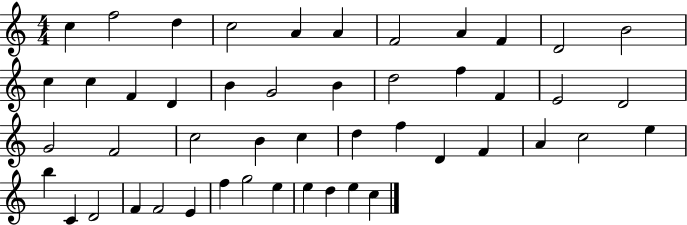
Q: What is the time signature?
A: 4/4